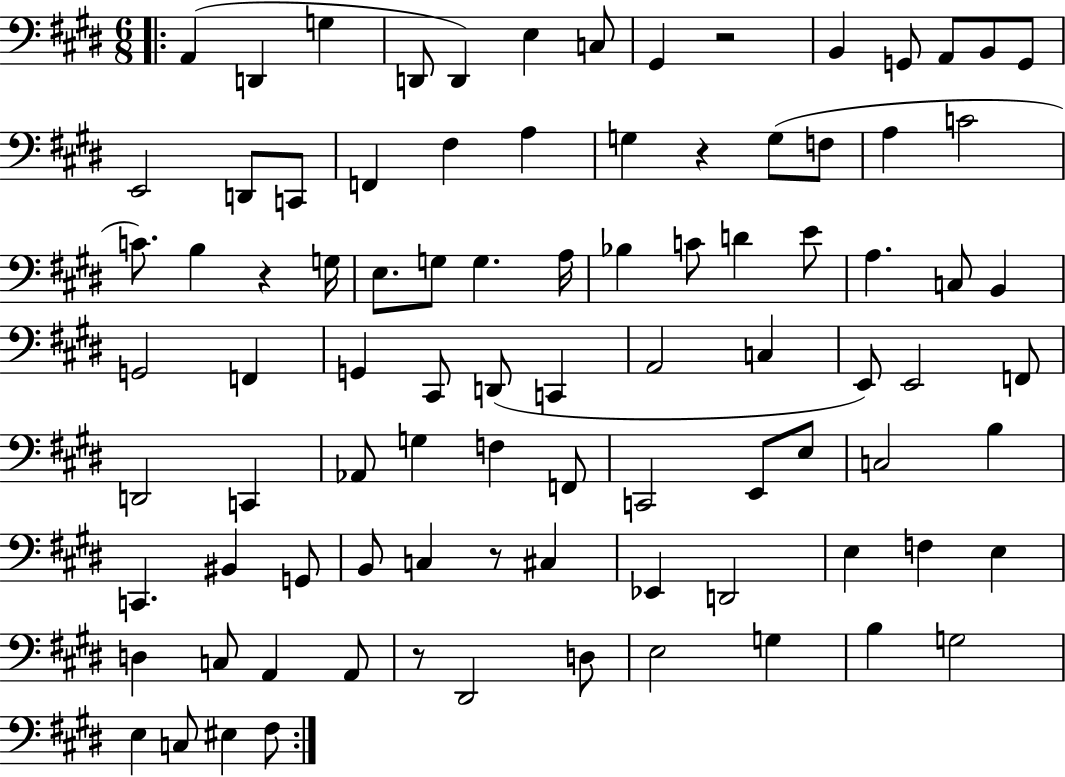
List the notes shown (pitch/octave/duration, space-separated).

A2/q D2/q G3/q D2/e D2/q E3/q C3/e G#2/q R/h B2/q G2/e A2/e B2/e G2/e E2/h D2/e C2/e F2/q F#3/q A3/q G3/q R/q G3/e F3/e A3/q C4/h C4/e. B3/q R/q G3/s E3/e. G3/e G3/q. A3/s Bb3/q C4/e D4/q E4/e A3/q. C3/e B2/q G2/h F2/q G2/q C#2/e D2/e C2/q A2/h C3/q E2/e E2/h F2/e D2/h C2/q Ab2/e G3/q F3/q F2/e C2/h E2/e E3/e C3/h B3/q C2/q. B#2/q G2/e B2/e C3/q R/e C#3/q Eb2/q D2/h E3/q F3/q E3/q D3/q C3/e A2/q A2/e R/e D#2/h D3/e E3/h G3/q B3/q G3/h E3/q C3/e E#3/q F#3/e